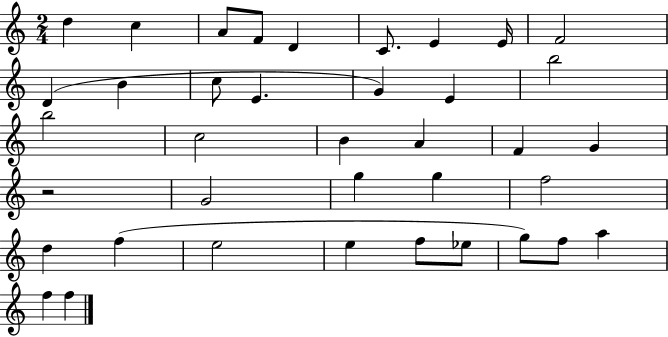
D5/q C5/q A4/e F4/e D4/q C4/e. E4/q E4/s F4/h D4/q B4/q C5/e E4/q. G4/q E4/q B5/h B5/h C5/h B4/q A4/q F4/q G4/q R/h G4/h G5/q G5/q F5/h D5/q F5/q E5/h E5/q F5/e Eb5/e G5/e F5/e A5/q F5/q F5/q